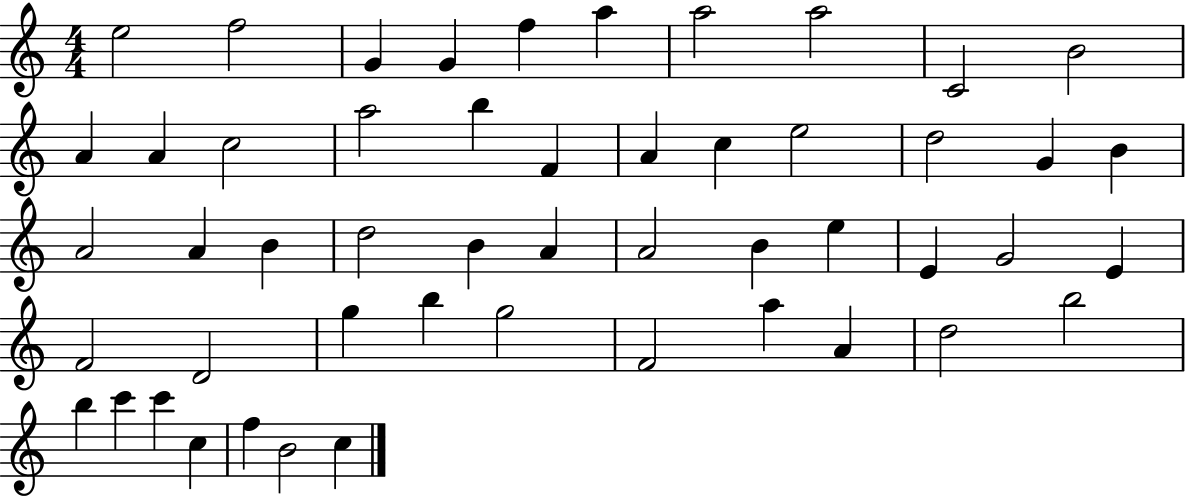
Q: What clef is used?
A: treble